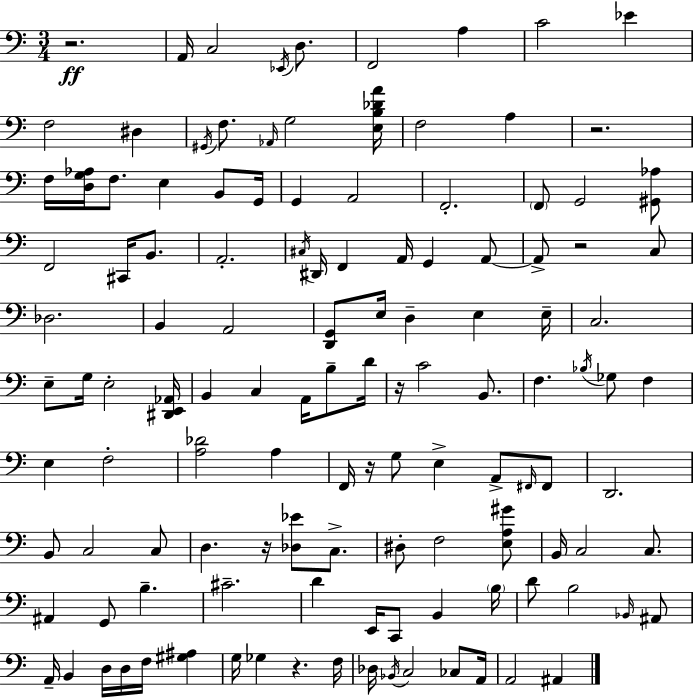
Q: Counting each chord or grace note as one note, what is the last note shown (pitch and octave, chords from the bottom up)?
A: A#2